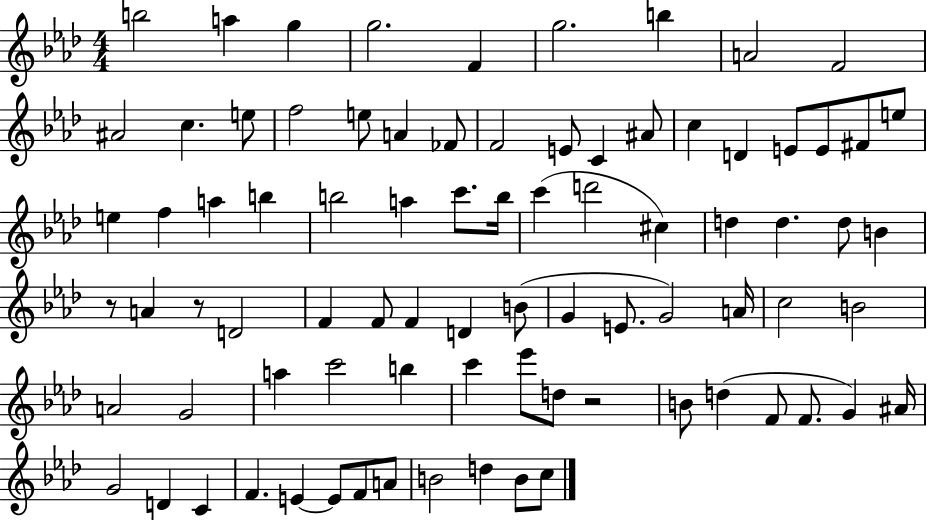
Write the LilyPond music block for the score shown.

{
  \clef treble
  \numericTimeSignature
  \time 4/4
  \key aes \major
  b''2 a''4 g''4 | g''2. f'4 | g''2. b''4 | a'2 f'2 | \break ais'2 c''4. e''8 | f''2 e''8 a'4 fes'8 | f'2 e'8 c'4 ais'8 | c''4 d'4 e'8 e'8 fis'8 e''8 | \break e''4 f''4 a''4 b''4 | b''2 a''4 c'''8. b''16 | c'''4( d'''2 cis''4) | d''4 d''4. d''8 b'4 | \break r8 a'4 r8 d'2 | f'4 f'8 f'4 d'4 b'8( | g'4 e'8. g'2) a'16 | c''2 b'2 | \break a'2 g'2 | a''4 c'''2 b''4 | c'''4 ees'''8 d''8 r2 | b'8 d''4( f'8 f'8. g'4) ais'16 | \break g'2 d'4 c'4 | f'4. e'4~ e'8 f'8 a'8 | b'2 d''4 b'8 c''8 | \bar "|."
}